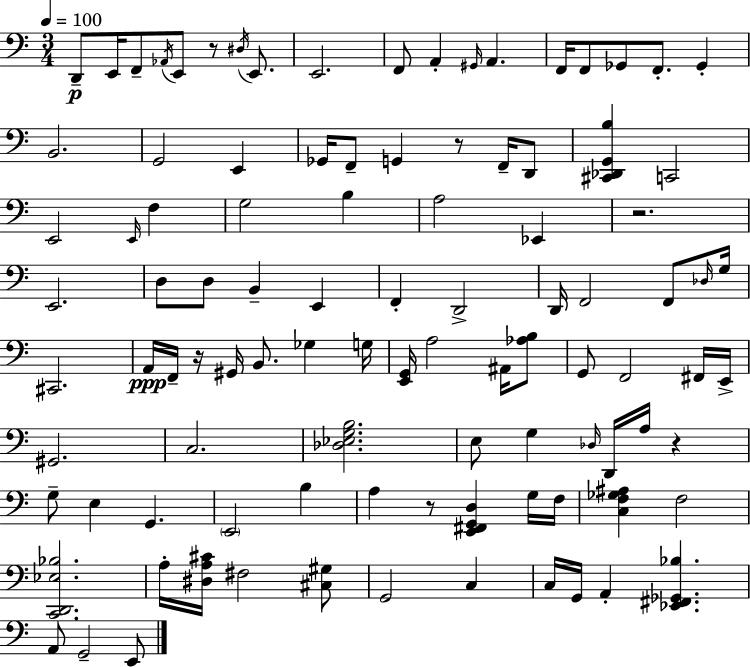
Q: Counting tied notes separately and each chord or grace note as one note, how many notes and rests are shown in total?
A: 100